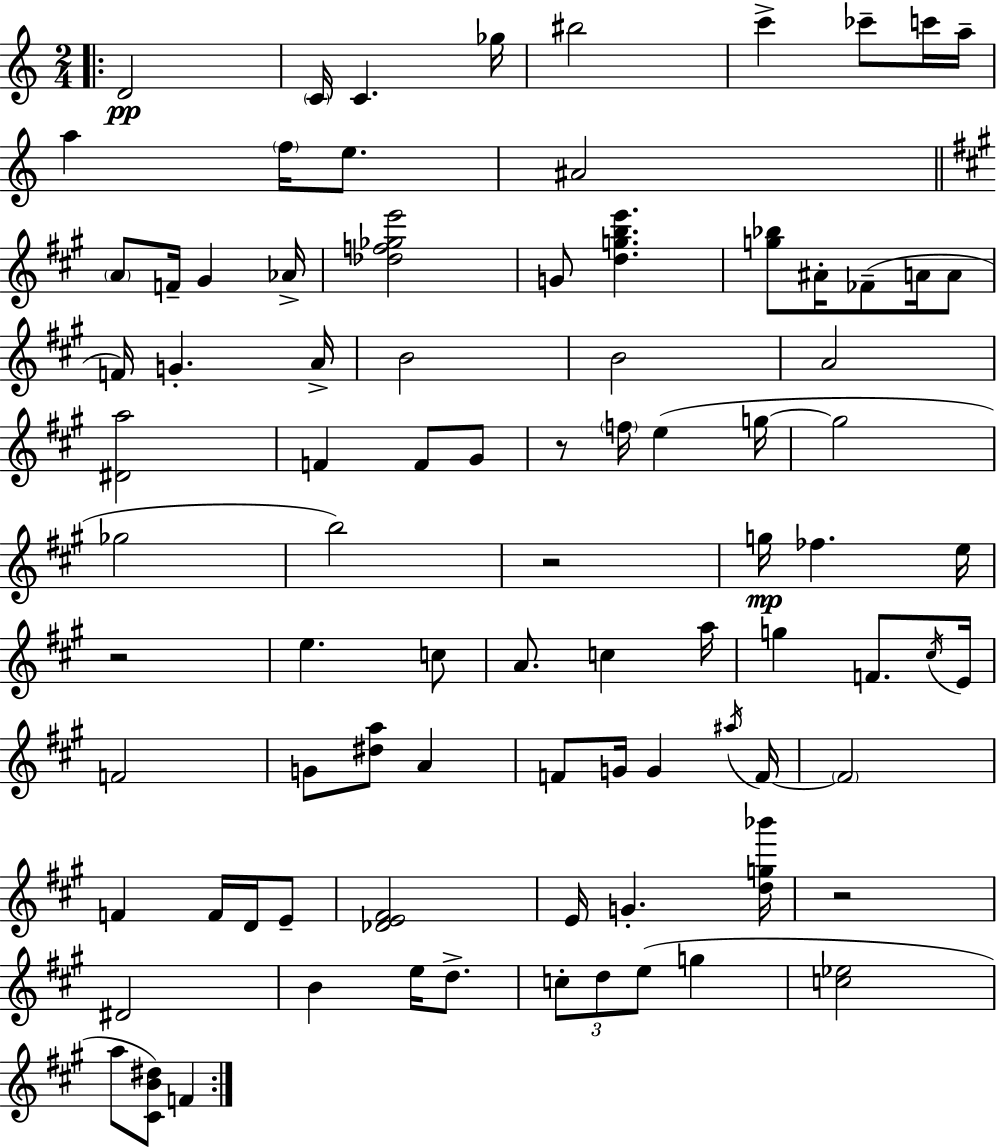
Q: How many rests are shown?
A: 4